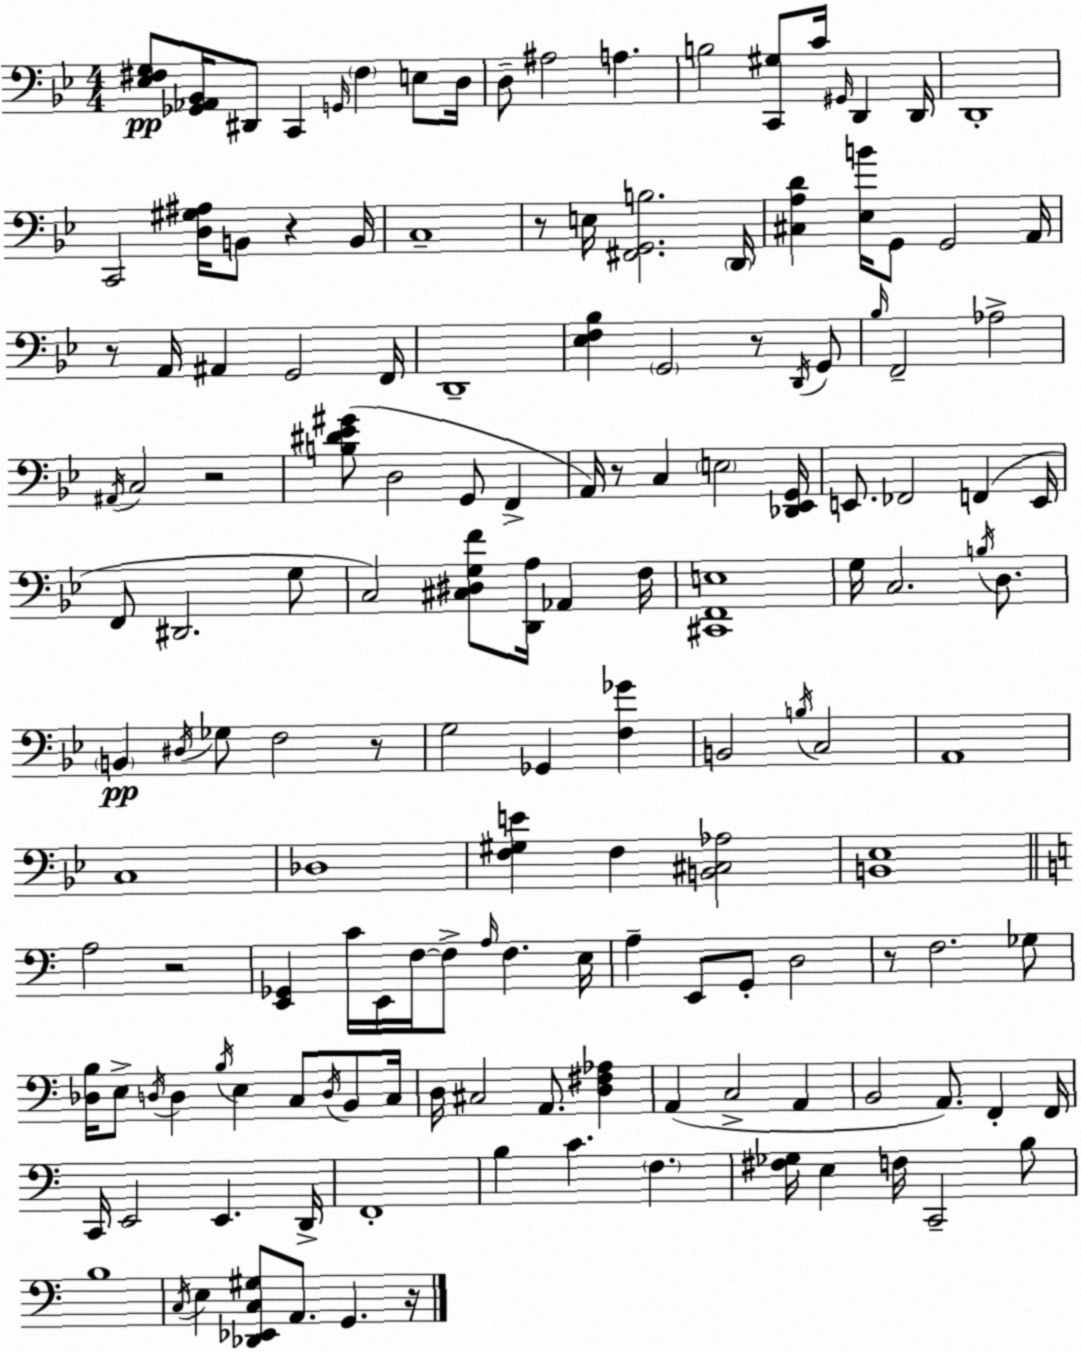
X:1
T:
M:4/4
L:1/8
K:Gm clef=bass
!pp![E,^F,G,] [_G,,_A,,B,,]/2 ^D,, C,,2 {=G,,/2} ^F,2 =E, =D,/2 | !tenuto!D, ^A,4 =A,3 | =B,4 [C,,^G,] C/2 {^G,,/2} D,,2 D,,/2 | .D,,8 |
C,,4 [D,^G,^A,]/2 =B,, z2 =B,,/2 | !tenuto!C,8 | z =E,/2 [^F,,G,,=B,]6 D,,/2 | [^C,A,D]2 [E,=B]/2 G,, G,,4 A,,/2 |
z A,,/2 ^A,,2 G,,4 F,,/2 | !tenuto!D,,8 | [E,F,B,]2 G,,4 z {/D,,/2} G,, | {B,/2} !tenuto!F,,4 !accent!_A,4 |
{/^A,,/2} C,4 z4 | ([=B,^DE^G] =D,4 =G,, !accent!F,,2 | A,,/2) z C,2 =E,4 [_D,,_E,,G,,]/2 | =E,,3/2 _F,,4 (=F,,2 =E,,/2 |
F,, ^D,,6 G, | C,4) [^C,^D,G,F] [=D,,A,]/2 _A,,2 F,/2 | [^C,,F,,=E,]8 | G,/2 C,6 {/=B,/2} D,3/2 |
!pp!=B,,2 {/^D,/2} _G, F,4 z | G,4 _G,,2 [F,_G]2 | =B,,4 {/=B,/2} C,4 | A,,8 |
C,8 | _D,8 | [F,^G,=E]2 F,2 [=B,,^C,_A,]4 | [=B,,E,]8 ||
K:Am clef=bass
A,4 z4 | [E,,_G,,]2 C/2 E,,/2 F,/2- !accent!F, {A,/2} F,3 E,/2 | !tenuto!A,2 E,, .G,, D,4 | z F,6 _G, |
[_D,B,]/2 !accent!E, {/=D,/2} =D,2 {/B,/2} E,2 C, {/=D,/2} B,, C,/2 | D,/2 ^C,4 A,,3/2 [D,^F,_A,]2 | (A,,2 !accent!C,4 A,,2 | B,,4 A,,3/2) .F,,2 F,,/2 |
C,,/2 E,,4 E,,3 !accent!D,,/2 | .F,,8 | B,2 C3 F,3 | [^F,_G,]/2 E,2 =F,/2 !tenuto!C,,4 B, |
B,8 | {/C,/2} E,2 [_D,,_E,,C,^G,] A,,3/2 =G,,3 z/2 |]